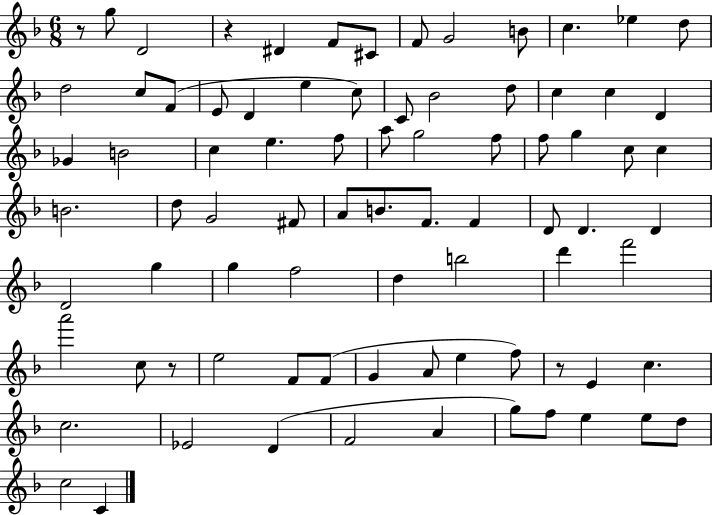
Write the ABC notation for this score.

X:1
T:
M:6/8
L:1/8
K:F
z g D4 | z2 ^D2 F ^C | F G4 =B | c3 _e2 d |
d4 c (F | E D2 e2 c) | C B4 d | c2 c2 D2 |
_G2 =B4 | c2 e3 f | a g4 f | f g2 c c2 |
=B6 | d G4 ^F | A =B3/2 F3/2 F2 | D D3 D2 |
D4 g2 | g2 f4 | d2 =b4 | d'2 f'4 |
a'4 c z | e4 F (F | G2 A e2 f) | z E2 c3 |
c6 | _E4 (D2 | F4 A2 | g) f e2 e d |
c4 C2 |]